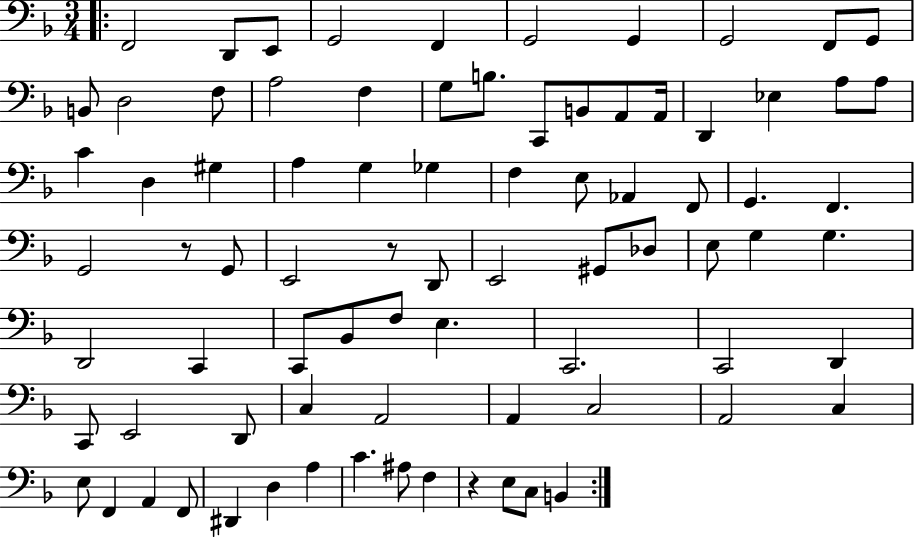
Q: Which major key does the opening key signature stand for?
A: F major